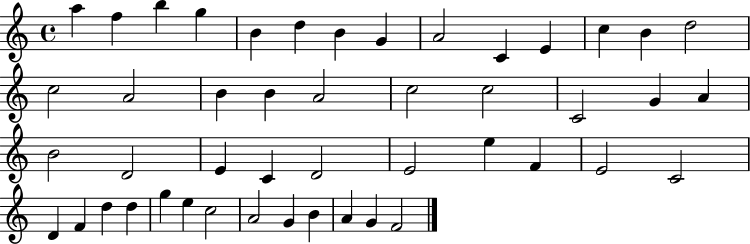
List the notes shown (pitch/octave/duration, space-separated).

A5/q F5/q B5/q G5/q B4/q D5/q B4/q G4/q A4/h C4/q E4/q C5/q B4/q D5/h C5/h A4/h B4/q B4/q A4/h C5/h C5/h C4/h G4/q A4/q B4/h D4/h E4/q C4/q D4/h E4/h E5/q F4/q E4/h C4/h D4/q F4/q D5/q D5/q G5/q E5/q C5/h A4/h G4/q B4/q A4/q G4/q F4/h